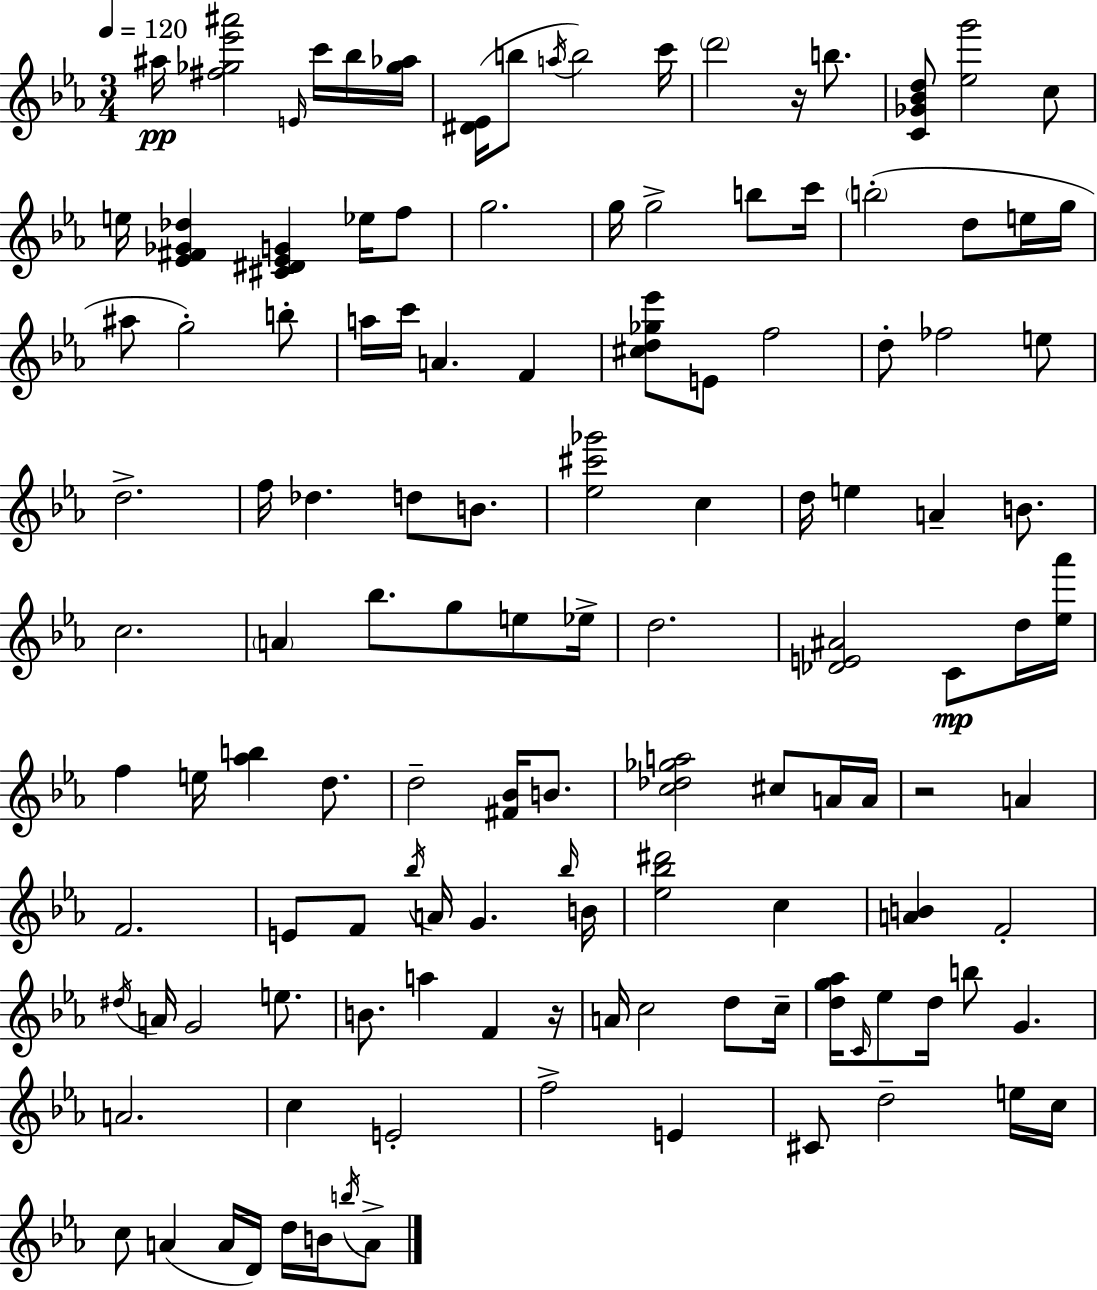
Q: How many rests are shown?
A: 3